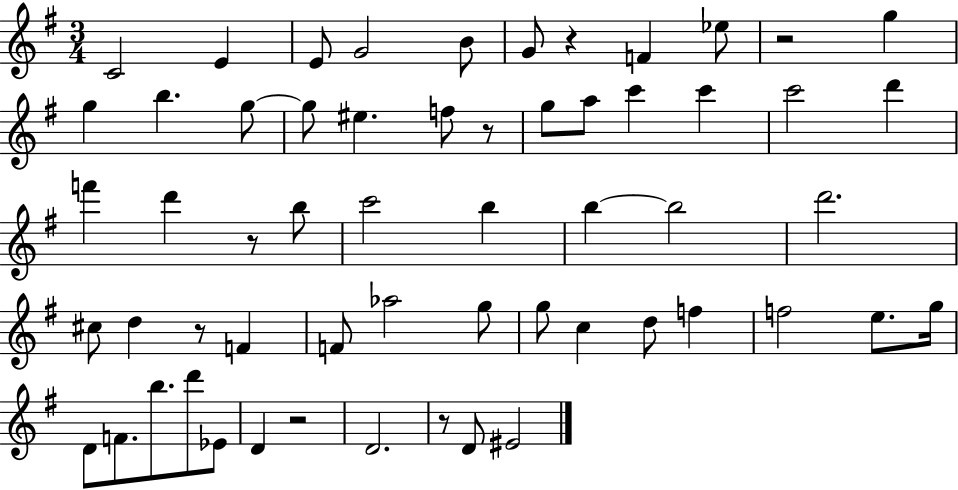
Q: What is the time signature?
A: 3/4